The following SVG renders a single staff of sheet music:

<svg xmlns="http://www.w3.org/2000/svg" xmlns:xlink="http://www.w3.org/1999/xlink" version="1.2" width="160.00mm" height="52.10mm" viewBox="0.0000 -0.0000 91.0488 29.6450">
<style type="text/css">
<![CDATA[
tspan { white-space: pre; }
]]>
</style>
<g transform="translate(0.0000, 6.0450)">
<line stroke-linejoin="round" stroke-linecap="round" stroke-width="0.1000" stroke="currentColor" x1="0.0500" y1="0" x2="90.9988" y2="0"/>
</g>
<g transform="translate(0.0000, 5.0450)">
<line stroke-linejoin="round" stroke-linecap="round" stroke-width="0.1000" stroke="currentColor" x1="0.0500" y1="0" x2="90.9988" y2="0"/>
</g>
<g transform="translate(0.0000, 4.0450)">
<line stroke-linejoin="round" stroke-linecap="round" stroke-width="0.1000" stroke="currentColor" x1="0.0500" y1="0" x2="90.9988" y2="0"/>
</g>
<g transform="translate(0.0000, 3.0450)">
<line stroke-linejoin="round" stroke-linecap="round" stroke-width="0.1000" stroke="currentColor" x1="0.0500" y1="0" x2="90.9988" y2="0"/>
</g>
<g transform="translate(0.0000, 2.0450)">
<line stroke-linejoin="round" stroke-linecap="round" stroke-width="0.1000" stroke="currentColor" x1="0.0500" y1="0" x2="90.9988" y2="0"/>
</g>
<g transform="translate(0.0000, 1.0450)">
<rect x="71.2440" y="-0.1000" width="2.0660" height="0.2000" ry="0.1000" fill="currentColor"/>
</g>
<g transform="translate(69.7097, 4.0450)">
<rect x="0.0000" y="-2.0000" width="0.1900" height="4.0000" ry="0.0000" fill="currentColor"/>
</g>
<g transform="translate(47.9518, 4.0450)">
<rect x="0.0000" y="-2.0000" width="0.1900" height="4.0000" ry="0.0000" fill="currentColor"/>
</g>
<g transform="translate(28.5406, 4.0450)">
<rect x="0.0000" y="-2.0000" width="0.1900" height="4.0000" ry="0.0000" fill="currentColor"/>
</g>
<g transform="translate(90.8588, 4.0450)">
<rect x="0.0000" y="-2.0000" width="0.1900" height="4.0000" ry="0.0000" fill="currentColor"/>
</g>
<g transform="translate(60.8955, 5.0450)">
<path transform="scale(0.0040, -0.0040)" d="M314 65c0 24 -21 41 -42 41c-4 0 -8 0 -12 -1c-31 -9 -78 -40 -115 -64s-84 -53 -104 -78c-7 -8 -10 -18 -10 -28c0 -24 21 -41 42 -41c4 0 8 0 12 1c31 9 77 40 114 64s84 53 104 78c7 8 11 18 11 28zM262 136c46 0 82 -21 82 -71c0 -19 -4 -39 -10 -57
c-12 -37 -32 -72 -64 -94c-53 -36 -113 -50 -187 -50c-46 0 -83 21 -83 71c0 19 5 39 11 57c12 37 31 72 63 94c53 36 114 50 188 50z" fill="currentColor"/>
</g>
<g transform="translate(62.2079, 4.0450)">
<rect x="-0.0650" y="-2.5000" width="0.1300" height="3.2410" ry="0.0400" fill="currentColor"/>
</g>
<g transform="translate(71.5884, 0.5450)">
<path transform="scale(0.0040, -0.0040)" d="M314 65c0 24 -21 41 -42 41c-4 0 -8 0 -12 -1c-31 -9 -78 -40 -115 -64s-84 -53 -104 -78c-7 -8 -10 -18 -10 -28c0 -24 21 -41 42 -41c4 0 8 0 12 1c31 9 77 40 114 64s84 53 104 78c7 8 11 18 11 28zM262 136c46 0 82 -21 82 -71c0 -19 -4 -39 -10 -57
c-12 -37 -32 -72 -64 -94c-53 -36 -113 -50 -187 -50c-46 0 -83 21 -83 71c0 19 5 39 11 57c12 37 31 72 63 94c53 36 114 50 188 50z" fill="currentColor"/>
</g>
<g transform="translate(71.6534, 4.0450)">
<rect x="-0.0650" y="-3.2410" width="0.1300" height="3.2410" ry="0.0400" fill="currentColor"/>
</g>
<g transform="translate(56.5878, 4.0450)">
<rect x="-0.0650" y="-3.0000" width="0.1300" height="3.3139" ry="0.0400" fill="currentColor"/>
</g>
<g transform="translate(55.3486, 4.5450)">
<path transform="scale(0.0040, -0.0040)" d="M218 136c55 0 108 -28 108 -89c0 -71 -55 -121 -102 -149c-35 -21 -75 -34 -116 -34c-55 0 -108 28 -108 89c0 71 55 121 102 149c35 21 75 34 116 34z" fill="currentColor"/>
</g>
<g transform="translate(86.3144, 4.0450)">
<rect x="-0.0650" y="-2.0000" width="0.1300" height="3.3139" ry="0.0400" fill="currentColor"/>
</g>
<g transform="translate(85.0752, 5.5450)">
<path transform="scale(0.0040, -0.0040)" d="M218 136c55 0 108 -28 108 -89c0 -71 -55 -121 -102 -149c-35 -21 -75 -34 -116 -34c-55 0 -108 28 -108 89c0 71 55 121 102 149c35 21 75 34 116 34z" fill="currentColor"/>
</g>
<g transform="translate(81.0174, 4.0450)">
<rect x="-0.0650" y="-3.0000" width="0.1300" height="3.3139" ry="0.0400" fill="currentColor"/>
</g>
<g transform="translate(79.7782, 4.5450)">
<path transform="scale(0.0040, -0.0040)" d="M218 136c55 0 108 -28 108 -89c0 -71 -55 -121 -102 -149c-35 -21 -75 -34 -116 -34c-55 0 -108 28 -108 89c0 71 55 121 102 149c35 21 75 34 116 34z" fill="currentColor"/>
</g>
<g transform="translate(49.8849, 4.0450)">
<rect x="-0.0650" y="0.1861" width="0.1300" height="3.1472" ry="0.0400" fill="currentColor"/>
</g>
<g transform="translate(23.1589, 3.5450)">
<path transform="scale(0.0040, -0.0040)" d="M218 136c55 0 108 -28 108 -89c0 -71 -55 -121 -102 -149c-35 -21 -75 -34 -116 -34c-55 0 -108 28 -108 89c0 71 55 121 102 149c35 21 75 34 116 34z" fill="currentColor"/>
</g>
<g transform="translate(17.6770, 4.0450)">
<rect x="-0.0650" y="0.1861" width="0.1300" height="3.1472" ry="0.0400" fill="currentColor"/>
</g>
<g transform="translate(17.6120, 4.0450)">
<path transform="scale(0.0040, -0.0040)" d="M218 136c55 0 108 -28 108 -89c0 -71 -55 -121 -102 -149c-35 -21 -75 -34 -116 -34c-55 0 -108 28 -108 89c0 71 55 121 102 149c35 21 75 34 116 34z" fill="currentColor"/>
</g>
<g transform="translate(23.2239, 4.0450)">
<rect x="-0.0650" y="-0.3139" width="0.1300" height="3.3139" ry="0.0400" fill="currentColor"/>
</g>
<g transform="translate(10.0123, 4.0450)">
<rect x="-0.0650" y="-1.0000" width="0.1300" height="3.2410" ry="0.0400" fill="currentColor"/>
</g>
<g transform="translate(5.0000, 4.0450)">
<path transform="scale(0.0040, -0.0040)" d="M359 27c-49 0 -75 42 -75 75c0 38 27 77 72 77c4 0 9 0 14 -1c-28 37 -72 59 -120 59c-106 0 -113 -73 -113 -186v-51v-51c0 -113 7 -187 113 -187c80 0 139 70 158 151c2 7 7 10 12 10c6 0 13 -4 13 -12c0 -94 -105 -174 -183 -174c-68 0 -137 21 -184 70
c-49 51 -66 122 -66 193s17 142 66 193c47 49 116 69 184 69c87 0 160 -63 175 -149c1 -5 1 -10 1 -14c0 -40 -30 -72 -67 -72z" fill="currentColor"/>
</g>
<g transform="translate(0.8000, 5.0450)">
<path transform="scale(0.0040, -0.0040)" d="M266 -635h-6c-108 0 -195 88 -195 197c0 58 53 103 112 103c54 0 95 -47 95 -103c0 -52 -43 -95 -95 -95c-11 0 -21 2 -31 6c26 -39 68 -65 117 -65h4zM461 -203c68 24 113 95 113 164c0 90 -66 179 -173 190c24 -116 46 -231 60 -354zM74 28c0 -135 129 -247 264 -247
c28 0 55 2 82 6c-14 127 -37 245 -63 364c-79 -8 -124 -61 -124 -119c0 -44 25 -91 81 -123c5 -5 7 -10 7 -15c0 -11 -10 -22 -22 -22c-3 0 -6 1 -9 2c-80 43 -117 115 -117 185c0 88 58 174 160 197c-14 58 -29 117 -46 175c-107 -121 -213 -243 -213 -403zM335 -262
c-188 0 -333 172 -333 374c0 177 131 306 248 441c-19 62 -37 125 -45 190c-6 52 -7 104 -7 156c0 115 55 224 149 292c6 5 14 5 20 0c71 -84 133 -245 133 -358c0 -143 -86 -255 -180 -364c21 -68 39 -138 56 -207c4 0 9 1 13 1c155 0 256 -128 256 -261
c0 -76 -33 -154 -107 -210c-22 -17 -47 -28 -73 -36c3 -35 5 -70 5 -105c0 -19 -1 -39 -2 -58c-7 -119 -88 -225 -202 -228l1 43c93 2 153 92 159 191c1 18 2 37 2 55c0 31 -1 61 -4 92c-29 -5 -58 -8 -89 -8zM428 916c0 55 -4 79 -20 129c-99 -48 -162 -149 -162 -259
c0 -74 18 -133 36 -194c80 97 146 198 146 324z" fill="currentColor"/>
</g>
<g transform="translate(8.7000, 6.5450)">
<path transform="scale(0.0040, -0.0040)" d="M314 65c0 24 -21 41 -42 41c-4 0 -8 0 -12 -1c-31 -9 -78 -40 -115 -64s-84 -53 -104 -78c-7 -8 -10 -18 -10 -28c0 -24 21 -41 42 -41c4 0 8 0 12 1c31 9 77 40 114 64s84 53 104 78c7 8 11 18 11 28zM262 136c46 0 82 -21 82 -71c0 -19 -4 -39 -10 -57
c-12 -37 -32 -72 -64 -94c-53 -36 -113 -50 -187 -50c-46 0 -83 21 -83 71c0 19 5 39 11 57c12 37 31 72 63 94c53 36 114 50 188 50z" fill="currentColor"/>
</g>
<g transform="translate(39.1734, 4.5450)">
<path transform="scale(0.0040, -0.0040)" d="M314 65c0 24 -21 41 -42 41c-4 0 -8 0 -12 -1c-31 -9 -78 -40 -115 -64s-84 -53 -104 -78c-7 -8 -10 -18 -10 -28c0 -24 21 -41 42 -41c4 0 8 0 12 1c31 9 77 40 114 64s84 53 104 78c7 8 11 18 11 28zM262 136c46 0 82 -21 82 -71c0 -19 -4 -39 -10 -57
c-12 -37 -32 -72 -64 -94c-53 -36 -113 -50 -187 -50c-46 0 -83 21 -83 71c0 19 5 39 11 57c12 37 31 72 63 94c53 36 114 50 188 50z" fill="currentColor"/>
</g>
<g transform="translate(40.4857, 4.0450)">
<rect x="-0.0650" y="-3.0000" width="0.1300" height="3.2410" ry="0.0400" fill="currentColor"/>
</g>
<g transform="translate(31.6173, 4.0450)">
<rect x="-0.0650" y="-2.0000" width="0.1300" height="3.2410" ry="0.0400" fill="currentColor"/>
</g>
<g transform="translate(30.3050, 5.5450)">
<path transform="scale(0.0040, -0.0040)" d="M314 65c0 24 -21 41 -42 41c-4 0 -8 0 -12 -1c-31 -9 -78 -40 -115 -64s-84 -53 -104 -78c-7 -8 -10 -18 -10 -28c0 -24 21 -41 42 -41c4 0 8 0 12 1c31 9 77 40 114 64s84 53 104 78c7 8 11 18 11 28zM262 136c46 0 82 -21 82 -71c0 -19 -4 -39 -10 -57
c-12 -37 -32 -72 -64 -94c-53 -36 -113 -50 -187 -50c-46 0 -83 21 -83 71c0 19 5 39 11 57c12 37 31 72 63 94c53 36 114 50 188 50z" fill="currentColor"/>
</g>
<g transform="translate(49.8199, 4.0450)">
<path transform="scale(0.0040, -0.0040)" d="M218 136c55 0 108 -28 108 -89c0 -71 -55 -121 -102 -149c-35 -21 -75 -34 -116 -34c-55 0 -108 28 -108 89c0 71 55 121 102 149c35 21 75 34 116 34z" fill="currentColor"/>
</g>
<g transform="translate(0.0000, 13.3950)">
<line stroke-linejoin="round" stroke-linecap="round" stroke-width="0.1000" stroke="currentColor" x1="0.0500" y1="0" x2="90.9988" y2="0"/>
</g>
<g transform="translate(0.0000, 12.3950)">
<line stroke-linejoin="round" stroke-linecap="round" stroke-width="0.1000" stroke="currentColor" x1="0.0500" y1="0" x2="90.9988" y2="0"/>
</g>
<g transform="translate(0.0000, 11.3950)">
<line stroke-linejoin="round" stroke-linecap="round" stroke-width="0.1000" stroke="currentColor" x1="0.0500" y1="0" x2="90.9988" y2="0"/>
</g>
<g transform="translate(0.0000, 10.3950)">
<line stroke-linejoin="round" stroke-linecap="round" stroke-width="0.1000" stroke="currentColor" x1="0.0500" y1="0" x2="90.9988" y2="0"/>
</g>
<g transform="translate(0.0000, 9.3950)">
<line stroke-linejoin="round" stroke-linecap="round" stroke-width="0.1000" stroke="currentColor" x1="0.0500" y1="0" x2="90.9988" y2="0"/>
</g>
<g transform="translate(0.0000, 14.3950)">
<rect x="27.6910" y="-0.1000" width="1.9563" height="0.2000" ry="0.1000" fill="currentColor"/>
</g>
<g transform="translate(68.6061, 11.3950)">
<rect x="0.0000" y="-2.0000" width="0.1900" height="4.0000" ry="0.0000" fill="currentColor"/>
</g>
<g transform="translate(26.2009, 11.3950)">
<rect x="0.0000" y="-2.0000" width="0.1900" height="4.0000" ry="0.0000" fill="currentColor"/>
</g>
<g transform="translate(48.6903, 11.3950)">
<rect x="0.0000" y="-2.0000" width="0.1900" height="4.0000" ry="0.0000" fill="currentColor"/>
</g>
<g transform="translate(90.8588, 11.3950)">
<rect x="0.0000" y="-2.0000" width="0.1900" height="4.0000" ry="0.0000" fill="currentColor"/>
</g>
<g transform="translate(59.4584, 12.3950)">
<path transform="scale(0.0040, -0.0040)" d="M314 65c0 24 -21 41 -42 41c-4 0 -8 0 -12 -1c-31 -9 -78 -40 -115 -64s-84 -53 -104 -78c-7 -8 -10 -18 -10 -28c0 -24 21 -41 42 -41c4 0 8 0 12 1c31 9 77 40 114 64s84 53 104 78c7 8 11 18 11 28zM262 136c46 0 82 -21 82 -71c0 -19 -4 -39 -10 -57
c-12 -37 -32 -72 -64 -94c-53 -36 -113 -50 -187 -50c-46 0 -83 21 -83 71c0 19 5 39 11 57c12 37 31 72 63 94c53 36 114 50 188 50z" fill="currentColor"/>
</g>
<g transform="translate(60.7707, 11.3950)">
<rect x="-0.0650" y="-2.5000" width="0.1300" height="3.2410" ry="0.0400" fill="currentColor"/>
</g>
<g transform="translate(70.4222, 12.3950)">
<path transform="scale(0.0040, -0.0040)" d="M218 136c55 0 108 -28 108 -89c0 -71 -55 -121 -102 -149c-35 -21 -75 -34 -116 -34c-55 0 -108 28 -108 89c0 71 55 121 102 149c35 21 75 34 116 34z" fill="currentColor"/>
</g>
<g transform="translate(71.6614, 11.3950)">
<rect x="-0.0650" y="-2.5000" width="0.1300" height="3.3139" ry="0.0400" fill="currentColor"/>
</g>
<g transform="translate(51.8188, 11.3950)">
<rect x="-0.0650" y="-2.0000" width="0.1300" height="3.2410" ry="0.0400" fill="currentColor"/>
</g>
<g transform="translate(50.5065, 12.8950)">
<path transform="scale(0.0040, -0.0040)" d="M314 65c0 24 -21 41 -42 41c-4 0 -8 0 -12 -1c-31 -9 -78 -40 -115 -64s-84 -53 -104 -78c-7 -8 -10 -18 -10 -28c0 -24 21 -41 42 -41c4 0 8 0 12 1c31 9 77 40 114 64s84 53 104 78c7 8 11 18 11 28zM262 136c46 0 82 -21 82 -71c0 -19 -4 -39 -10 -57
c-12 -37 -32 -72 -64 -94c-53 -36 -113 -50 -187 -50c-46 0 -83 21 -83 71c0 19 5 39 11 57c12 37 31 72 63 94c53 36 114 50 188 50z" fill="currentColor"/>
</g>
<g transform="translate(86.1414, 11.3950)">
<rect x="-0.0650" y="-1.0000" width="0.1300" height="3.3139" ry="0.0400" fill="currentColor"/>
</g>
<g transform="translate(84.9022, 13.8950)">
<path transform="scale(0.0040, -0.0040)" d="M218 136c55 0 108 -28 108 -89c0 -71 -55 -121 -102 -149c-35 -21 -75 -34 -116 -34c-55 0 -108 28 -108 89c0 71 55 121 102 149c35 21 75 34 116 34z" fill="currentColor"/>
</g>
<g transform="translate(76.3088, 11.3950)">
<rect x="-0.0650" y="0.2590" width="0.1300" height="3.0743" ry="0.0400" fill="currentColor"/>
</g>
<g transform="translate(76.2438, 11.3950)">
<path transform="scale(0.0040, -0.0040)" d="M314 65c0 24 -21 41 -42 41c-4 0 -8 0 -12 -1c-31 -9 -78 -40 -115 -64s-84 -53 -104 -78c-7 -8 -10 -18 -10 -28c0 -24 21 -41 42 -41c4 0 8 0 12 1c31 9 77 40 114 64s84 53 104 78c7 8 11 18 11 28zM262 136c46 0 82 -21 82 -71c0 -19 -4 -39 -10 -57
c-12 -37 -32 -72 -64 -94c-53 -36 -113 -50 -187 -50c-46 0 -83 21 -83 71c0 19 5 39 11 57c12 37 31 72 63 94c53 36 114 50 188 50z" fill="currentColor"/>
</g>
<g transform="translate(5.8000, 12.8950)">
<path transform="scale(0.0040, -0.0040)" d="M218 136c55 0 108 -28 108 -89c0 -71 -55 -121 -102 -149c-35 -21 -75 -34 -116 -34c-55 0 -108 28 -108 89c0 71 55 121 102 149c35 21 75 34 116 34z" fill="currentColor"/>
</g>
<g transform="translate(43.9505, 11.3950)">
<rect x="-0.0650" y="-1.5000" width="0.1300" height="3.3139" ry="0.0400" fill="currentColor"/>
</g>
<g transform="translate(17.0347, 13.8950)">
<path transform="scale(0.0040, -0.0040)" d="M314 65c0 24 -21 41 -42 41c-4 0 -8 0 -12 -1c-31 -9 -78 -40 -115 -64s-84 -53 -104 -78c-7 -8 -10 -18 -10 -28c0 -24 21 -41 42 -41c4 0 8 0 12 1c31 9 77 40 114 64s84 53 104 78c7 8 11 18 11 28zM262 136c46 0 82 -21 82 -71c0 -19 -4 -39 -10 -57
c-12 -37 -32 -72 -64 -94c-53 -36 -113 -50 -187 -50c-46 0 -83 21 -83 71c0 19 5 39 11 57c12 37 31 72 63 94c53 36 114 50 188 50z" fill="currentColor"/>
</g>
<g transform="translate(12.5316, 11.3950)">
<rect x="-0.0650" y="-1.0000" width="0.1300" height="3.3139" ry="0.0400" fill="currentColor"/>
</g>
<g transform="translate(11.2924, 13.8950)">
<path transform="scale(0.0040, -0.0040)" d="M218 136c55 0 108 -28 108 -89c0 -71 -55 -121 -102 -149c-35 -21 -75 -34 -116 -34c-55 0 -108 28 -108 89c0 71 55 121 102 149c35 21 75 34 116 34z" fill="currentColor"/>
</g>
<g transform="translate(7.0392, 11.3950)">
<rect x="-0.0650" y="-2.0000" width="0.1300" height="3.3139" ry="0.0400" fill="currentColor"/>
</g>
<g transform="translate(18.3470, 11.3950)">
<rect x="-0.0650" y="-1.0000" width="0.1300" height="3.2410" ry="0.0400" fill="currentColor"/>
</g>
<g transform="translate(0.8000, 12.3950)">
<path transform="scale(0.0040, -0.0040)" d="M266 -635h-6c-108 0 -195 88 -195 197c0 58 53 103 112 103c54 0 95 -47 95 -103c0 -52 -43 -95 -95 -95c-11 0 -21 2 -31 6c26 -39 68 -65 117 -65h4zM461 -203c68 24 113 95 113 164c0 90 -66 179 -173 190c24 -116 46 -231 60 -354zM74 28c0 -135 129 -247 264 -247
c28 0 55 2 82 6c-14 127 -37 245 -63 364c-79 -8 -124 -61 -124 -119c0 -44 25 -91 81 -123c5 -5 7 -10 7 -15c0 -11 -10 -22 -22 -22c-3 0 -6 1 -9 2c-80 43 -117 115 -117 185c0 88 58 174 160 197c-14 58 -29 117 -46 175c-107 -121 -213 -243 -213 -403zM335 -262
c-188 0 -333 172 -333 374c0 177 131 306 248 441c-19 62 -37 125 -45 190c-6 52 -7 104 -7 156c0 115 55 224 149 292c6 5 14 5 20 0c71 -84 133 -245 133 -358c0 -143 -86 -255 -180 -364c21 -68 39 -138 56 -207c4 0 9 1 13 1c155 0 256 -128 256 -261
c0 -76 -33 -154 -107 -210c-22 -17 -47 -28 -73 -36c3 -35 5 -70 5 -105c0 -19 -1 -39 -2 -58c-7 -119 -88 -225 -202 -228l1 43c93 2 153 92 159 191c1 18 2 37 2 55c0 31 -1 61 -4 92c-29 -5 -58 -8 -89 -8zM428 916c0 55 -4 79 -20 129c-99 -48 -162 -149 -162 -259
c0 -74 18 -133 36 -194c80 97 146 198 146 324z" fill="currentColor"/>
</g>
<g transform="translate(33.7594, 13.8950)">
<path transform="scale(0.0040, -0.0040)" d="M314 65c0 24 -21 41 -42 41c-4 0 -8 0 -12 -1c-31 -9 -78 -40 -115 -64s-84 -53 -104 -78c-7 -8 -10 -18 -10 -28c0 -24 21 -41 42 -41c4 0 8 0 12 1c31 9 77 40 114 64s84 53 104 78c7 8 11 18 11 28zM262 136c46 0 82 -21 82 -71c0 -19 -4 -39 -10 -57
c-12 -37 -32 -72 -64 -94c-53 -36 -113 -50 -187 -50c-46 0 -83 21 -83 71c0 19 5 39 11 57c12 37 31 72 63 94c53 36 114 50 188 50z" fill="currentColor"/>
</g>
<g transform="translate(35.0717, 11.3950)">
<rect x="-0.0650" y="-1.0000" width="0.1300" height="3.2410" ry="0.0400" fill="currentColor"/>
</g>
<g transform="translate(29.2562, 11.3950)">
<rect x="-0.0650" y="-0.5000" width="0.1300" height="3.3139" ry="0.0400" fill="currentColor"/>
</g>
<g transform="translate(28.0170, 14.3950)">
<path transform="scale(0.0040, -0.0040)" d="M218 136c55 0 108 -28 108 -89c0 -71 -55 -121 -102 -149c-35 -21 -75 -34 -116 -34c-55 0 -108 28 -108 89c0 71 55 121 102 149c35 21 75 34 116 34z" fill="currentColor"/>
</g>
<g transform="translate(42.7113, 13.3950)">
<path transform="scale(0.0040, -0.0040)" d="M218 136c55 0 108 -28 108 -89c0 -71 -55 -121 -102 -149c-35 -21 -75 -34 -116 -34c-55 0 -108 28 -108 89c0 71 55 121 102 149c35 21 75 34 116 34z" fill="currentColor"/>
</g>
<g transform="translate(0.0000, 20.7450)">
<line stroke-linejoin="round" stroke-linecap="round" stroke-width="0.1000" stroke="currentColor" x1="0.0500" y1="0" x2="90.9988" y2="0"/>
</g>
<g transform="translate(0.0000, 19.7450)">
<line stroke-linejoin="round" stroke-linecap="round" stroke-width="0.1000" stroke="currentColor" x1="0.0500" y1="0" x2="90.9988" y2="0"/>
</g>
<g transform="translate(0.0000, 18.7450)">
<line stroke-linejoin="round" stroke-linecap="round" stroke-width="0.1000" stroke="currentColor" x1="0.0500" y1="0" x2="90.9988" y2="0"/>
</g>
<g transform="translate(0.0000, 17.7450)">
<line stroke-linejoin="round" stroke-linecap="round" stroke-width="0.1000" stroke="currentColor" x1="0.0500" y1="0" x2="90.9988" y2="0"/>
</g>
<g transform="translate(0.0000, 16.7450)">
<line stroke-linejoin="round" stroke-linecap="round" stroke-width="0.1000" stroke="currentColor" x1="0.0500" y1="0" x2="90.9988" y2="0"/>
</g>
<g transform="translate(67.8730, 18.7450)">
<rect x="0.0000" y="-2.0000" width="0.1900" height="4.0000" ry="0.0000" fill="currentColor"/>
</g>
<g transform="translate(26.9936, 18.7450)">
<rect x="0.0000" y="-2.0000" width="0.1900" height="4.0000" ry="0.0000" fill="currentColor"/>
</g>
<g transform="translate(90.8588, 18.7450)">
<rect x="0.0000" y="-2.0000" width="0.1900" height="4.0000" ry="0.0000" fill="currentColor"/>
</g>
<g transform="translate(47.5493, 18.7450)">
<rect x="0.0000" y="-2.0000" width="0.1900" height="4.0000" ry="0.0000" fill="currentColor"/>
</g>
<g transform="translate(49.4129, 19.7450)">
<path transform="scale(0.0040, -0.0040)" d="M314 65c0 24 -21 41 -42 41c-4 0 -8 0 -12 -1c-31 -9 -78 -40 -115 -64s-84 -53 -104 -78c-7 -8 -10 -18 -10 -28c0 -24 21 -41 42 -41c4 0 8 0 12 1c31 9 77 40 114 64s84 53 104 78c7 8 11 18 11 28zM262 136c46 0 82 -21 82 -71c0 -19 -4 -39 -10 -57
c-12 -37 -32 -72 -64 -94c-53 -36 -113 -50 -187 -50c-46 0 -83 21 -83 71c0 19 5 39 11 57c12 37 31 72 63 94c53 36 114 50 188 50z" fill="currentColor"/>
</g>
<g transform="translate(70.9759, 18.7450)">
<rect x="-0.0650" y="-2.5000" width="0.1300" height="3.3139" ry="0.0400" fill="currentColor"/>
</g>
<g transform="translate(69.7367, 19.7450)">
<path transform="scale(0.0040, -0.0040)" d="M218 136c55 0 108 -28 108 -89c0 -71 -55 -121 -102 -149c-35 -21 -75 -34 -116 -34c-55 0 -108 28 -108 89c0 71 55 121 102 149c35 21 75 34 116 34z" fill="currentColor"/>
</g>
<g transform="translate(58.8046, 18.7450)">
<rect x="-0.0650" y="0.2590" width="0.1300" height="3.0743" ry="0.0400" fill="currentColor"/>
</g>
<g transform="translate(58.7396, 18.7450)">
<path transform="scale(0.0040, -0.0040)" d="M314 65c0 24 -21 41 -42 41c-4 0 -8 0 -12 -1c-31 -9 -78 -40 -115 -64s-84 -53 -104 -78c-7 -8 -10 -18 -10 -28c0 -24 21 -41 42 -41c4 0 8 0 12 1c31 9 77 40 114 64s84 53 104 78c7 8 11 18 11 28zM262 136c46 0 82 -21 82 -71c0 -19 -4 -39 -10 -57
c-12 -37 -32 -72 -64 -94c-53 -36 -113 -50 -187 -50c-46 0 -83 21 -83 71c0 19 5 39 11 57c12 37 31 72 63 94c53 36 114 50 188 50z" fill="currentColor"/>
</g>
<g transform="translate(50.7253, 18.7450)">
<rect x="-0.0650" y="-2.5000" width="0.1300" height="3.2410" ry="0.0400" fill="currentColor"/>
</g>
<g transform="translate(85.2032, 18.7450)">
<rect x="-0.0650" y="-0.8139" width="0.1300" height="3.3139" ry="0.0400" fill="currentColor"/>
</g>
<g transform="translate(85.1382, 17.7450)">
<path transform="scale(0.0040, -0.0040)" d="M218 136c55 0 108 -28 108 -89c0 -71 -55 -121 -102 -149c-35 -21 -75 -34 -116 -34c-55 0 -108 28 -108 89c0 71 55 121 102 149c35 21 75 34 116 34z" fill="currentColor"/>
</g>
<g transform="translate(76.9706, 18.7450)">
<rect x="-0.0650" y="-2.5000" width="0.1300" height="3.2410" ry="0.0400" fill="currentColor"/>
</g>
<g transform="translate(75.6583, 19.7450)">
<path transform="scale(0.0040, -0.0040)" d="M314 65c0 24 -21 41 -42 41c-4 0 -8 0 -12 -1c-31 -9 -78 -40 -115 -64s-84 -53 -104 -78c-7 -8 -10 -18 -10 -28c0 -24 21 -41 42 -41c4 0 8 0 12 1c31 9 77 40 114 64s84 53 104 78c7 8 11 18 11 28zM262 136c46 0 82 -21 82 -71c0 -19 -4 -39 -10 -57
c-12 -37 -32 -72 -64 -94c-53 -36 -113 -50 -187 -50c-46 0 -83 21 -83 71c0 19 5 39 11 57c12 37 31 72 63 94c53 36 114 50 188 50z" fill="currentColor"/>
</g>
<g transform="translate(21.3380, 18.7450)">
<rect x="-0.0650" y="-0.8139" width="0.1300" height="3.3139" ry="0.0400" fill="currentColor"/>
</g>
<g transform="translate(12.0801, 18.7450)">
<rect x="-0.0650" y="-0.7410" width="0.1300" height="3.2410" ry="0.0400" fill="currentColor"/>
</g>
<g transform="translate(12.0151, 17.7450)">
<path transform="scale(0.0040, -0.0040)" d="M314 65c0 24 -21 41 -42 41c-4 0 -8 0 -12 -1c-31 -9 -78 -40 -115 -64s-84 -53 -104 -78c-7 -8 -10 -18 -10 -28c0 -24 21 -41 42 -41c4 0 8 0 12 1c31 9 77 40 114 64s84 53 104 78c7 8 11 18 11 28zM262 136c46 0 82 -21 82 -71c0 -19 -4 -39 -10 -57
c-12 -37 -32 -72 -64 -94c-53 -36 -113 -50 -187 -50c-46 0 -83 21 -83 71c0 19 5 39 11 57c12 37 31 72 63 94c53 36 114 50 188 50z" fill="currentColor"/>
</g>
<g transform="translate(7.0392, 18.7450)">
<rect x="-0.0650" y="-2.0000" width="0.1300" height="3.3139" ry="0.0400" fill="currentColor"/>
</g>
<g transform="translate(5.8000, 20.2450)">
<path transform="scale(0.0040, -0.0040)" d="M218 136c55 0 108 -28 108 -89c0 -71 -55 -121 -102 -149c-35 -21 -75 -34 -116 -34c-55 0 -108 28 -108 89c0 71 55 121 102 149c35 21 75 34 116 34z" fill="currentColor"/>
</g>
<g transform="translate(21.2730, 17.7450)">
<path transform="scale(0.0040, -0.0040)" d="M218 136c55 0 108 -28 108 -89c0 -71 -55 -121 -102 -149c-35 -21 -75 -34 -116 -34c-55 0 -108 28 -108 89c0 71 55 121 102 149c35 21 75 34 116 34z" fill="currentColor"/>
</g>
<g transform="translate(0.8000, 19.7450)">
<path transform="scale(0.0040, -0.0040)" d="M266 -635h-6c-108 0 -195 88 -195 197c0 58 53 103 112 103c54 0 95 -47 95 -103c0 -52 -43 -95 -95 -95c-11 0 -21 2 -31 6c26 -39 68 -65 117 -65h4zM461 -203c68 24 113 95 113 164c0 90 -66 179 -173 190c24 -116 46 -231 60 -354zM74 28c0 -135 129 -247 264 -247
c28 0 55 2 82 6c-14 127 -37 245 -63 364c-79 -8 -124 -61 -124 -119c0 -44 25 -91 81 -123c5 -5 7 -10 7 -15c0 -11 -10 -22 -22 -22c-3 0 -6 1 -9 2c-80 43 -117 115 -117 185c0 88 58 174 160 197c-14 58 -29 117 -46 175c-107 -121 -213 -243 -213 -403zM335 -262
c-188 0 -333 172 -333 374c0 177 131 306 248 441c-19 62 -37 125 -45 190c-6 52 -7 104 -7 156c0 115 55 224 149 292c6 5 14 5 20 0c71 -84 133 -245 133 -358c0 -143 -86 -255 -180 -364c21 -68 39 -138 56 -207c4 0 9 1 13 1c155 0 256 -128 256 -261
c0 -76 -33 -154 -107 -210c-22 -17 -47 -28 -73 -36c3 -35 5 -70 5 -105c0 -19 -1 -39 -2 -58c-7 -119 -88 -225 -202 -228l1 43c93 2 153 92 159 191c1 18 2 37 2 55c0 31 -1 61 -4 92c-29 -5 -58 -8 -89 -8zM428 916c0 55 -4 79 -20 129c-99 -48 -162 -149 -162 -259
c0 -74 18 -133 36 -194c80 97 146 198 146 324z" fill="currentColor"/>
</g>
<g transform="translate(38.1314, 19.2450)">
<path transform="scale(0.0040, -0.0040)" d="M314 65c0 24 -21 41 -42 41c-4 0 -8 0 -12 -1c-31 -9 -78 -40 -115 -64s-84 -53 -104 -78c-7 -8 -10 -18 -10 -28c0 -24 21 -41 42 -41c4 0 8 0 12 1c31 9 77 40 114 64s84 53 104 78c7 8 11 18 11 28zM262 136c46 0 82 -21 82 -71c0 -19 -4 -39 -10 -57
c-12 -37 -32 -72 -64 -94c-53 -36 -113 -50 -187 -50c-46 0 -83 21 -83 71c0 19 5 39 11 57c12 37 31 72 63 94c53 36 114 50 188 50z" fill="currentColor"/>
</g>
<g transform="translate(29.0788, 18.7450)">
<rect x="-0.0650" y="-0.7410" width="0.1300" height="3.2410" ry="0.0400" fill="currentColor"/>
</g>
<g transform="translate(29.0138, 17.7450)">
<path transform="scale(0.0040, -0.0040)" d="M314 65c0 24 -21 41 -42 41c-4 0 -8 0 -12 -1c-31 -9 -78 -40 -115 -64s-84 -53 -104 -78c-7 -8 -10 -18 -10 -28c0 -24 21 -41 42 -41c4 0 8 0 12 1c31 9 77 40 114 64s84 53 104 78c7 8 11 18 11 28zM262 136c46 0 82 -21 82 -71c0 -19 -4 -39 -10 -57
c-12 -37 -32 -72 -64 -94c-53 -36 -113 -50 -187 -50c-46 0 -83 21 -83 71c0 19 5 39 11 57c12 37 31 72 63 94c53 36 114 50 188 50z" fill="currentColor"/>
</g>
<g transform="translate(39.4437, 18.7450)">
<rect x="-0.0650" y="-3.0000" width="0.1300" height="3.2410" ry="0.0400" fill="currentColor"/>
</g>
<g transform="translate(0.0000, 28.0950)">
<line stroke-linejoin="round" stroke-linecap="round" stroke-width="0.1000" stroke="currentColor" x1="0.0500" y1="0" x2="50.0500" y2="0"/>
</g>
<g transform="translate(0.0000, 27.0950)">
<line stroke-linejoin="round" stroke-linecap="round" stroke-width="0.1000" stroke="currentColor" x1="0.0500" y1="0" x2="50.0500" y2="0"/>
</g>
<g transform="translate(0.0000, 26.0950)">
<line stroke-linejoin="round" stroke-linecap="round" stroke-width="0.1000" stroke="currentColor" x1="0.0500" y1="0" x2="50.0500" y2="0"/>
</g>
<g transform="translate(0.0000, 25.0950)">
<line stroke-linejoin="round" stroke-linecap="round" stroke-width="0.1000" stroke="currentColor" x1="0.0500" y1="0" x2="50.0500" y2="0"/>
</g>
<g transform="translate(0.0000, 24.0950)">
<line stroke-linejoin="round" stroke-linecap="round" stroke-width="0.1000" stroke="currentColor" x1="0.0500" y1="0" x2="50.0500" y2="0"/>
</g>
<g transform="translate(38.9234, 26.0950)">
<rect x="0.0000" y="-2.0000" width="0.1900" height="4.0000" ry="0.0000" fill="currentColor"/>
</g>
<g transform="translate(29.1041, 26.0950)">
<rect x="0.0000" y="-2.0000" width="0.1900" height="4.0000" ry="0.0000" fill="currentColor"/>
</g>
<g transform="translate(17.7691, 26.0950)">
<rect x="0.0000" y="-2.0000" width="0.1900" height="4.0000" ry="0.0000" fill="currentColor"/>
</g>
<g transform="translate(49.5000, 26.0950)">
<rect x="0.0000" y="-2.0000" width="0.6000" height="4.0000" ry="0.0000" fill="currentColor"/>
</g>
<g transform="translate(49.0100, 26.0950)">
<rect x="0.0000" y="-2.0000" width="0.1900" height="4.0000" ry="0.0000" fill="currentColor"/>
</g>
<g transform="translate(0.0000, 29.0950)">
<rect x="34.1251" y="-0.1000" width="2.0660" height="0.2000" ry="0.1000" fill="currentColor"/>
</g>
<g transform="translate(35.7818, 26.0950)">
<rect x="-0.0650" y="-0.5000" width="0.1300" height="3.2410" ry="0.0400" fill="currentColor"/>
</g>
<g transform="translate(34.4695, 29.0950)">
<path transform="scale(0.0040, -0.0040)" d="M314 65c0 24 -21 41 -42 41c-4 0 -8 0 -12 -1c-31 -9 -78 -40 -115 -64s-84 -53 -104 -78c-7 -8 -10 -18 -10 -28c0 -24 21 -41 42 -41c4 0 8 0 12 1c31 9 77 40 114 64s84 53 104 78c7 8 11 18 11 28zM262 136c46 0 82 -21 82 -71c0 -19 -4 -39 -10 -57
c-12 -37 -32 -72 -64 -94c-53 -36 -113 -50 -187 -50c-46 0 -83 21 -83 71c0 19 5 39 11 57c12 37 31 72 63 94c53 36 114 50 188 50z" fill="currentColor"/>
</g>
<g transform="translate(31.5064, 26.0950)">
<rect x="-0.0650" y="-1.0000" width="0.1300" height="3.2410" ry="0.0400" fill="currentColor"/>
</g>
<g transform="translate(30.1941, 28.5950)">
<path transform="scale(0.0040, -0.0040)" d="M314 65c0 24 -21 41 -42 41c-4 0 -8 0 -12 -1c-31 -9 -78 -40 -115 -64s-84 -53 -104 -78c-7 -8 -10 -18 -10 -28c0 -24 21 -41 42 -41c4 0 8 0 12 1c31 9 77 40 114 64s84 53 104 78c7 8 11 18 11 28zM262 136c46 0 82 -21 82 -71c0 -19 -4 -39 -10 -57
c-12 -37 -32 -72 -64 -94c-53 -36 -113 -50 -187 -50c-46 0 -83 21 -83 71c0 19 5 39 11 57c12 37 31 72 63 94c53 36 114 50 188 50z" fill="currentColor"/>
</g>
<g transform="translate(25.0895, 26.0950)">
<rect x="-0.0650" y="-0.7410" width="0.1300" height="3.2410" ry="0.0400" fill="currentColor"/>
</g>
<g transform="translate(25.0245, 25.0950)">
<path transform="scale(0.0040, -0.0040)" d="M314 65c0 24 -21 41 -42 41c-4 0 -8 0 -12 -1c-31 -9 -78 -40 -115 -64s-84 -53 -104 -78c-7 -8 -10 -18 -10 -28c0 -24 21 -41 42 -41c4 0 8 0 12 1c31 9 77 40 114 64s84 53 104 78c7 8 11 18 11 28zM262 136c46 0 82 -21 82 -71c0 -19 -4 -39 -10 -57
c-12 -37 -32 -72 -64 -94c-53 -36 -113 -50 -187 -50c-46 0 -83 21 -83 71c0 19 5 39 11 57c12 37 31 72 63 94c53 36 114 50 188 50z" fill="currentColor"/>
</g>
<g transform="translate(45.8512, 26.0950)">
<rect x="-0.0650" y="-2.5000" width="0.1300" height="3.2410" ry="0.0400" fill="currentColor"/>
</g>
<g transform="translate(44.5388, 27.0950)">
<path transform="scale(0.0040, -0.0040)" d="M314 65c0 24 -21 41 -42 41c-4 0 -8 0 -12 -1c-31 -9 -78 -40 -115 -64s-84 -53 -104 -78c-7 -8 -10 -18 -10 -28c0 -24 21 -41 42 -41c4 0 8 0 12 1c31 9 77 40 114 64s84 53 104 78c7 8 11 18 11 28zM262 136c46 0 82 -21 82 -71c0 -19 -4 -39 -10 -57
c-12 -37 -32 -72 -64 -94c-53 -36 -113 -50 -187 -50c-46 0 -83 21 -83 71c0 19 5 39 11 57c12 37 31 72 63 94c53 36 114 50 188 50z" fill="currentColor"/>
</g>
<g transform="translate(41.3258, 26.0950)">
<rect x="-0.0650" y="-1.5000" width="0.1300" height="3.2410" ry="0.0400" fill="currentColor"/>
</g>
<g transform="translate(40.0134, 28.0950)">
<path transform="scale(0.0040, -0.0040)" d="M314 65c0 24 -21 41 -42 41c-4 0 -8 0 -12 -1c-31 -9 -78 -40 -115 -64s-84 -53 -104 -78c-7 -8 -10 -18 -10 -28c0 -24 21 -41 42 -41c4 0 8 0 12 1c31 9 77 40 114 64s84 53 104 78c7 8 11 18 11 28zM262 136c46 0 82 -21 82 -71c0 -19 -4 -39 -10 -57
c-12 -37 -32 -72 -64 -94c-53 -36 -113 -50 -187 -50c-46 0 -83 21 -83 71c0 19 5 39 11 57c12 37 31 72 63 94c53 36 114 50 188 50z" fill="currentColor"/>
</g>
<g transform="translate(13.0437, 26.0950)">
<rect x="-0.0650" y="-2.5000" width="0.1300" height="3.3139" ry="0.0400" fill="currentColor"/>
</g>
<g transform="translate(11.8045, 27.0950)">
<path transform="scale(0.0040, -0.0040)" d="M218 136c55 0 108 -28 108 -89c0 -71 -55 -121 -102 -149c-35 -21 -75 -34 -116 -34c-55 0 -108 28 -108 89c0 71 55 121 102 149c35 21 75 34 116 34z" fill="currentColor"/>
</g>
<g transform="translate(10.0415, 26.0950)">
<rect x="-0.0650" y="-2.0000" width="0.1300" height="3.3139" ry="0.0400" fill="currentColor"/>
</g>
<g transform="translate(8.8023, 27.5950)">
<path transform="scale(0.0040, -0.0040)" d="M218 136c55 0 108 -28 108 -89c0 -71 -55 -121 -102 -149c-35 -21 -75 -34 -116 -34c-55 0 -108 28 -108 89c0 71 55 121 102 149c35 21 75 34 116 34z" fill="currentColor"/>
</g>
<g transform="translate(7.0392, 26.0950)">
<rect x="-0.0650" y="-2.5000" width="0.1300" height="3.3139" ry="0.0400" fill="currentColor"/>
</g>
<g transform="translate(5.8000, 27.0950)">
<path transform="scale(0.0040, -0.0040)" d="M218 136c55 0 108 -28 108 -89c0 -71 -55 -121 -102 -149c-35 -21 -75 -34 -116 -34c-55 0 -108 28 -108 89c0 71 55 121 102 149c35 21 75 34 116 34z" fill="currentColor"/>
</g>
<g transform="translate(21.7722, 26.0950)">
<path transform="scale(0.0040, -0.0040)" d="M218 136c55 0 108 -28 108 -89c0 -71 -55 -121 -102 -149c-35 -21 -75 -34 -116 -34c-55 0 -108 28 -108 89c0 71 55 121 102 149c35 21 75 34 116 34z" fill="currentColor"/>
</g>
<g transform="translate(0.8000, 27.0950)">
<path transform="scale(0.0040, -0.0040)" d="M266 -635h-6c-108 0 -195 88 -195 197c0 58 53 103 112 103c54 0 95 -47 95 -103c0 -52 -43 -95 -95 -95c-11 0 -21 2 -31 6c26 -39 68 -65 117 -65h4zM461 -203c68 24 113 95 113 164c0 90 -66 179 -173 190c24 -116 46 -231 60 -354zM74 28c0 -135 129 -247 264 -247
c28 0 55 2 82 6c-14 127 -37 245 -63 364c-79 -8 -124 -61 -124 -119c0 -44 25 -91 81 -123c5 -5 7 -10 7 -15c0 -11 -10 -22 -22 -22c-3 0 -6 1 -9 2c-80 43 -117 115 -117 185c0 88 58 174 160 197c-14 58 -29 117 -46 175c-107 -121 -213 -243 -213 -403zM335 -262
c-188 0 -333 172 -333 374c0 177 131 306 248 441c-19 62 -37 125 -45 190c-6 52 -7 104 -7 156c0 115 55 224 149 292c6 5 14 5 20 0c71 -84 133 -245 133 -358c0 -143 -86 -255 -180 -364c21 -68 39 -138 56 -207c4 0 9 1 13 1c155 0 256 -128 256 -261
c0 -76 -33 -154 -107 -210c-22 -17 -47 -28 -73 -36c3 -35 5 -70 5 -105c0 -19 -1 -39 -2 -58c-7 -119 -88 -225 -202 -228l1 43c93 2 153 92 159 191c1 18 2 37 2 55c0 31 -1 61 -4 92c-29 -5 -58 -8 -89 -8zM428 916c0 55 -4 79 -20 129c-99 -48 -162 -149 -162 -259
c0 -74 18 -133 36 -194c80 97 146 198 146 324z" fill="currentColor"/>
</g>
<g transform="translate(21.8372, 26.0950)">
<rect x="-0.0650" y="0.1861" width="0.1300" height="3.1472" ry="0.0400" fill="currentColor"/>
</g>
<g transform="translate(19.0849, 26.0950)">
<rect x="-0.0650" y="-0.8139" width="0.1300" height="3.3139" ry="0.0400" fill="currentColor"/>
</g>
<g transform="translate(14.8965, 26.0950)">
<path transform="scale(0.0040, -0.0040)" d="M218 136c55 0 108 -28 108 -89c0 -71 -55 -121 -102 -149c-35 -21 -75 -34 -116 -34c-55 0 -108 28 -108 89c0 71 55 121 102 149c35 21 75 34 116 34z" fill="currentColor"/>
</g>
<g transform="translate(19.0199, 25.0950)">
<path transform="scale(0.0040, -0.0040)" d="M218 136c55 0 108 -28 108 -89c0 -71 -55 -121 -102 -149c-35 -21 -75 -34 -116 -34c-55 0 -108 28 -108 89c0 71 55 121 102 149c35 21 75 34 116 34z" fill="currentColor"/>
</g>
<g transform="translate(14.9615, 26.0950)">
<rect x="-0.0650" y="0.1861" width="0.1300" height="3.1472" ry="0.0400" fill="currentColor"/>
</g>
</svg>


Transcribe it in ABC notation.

X:1
T:
M:C
L:1/8
K:C
D4 B2 c2 | F4 A4 | B2 A2 G4 | b4 A2 F2 |
F2 D2 D4 | C2 D4 E2 | F4 G4 | G2 B4 D2 |
F2 d4 d2 | d4 A4 | G4 B4 | G2 G4 d2 |
G2 F2 G2 B2 | d2 B2 d4 | D4 C4 | E4 G4 |]